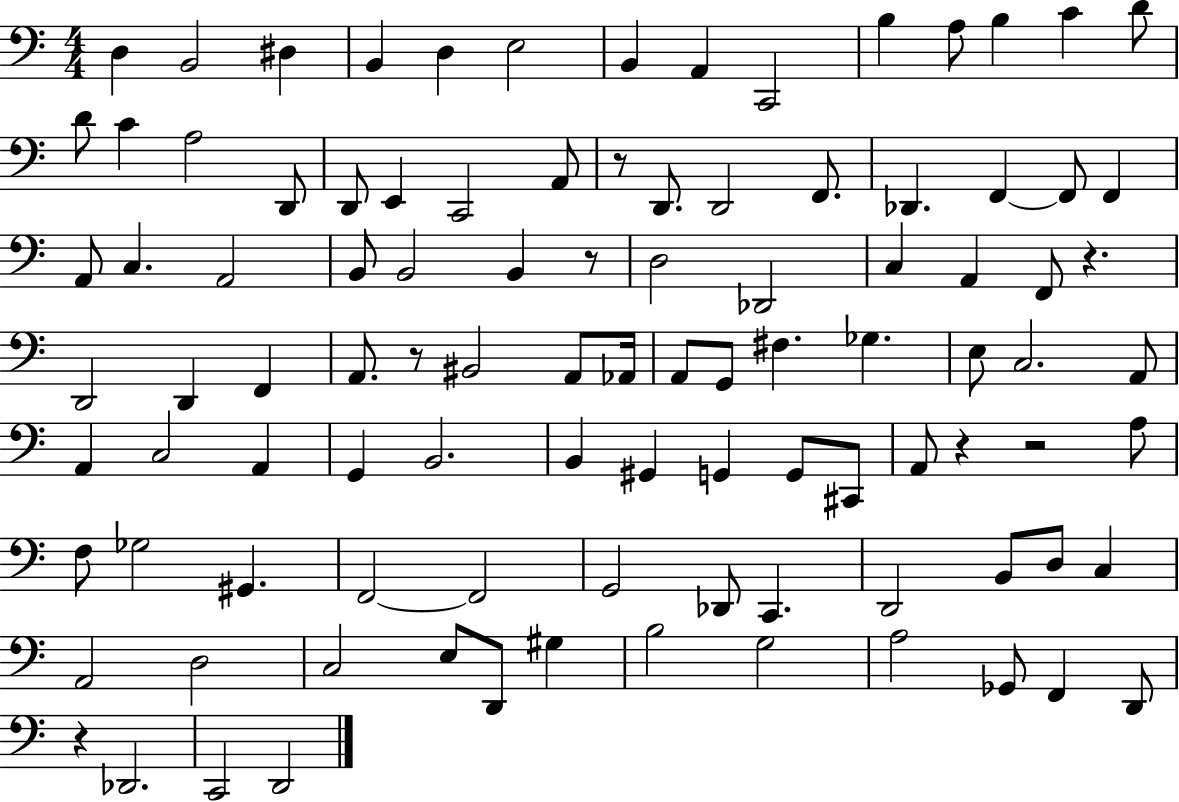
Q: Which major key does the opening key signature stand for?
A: C major